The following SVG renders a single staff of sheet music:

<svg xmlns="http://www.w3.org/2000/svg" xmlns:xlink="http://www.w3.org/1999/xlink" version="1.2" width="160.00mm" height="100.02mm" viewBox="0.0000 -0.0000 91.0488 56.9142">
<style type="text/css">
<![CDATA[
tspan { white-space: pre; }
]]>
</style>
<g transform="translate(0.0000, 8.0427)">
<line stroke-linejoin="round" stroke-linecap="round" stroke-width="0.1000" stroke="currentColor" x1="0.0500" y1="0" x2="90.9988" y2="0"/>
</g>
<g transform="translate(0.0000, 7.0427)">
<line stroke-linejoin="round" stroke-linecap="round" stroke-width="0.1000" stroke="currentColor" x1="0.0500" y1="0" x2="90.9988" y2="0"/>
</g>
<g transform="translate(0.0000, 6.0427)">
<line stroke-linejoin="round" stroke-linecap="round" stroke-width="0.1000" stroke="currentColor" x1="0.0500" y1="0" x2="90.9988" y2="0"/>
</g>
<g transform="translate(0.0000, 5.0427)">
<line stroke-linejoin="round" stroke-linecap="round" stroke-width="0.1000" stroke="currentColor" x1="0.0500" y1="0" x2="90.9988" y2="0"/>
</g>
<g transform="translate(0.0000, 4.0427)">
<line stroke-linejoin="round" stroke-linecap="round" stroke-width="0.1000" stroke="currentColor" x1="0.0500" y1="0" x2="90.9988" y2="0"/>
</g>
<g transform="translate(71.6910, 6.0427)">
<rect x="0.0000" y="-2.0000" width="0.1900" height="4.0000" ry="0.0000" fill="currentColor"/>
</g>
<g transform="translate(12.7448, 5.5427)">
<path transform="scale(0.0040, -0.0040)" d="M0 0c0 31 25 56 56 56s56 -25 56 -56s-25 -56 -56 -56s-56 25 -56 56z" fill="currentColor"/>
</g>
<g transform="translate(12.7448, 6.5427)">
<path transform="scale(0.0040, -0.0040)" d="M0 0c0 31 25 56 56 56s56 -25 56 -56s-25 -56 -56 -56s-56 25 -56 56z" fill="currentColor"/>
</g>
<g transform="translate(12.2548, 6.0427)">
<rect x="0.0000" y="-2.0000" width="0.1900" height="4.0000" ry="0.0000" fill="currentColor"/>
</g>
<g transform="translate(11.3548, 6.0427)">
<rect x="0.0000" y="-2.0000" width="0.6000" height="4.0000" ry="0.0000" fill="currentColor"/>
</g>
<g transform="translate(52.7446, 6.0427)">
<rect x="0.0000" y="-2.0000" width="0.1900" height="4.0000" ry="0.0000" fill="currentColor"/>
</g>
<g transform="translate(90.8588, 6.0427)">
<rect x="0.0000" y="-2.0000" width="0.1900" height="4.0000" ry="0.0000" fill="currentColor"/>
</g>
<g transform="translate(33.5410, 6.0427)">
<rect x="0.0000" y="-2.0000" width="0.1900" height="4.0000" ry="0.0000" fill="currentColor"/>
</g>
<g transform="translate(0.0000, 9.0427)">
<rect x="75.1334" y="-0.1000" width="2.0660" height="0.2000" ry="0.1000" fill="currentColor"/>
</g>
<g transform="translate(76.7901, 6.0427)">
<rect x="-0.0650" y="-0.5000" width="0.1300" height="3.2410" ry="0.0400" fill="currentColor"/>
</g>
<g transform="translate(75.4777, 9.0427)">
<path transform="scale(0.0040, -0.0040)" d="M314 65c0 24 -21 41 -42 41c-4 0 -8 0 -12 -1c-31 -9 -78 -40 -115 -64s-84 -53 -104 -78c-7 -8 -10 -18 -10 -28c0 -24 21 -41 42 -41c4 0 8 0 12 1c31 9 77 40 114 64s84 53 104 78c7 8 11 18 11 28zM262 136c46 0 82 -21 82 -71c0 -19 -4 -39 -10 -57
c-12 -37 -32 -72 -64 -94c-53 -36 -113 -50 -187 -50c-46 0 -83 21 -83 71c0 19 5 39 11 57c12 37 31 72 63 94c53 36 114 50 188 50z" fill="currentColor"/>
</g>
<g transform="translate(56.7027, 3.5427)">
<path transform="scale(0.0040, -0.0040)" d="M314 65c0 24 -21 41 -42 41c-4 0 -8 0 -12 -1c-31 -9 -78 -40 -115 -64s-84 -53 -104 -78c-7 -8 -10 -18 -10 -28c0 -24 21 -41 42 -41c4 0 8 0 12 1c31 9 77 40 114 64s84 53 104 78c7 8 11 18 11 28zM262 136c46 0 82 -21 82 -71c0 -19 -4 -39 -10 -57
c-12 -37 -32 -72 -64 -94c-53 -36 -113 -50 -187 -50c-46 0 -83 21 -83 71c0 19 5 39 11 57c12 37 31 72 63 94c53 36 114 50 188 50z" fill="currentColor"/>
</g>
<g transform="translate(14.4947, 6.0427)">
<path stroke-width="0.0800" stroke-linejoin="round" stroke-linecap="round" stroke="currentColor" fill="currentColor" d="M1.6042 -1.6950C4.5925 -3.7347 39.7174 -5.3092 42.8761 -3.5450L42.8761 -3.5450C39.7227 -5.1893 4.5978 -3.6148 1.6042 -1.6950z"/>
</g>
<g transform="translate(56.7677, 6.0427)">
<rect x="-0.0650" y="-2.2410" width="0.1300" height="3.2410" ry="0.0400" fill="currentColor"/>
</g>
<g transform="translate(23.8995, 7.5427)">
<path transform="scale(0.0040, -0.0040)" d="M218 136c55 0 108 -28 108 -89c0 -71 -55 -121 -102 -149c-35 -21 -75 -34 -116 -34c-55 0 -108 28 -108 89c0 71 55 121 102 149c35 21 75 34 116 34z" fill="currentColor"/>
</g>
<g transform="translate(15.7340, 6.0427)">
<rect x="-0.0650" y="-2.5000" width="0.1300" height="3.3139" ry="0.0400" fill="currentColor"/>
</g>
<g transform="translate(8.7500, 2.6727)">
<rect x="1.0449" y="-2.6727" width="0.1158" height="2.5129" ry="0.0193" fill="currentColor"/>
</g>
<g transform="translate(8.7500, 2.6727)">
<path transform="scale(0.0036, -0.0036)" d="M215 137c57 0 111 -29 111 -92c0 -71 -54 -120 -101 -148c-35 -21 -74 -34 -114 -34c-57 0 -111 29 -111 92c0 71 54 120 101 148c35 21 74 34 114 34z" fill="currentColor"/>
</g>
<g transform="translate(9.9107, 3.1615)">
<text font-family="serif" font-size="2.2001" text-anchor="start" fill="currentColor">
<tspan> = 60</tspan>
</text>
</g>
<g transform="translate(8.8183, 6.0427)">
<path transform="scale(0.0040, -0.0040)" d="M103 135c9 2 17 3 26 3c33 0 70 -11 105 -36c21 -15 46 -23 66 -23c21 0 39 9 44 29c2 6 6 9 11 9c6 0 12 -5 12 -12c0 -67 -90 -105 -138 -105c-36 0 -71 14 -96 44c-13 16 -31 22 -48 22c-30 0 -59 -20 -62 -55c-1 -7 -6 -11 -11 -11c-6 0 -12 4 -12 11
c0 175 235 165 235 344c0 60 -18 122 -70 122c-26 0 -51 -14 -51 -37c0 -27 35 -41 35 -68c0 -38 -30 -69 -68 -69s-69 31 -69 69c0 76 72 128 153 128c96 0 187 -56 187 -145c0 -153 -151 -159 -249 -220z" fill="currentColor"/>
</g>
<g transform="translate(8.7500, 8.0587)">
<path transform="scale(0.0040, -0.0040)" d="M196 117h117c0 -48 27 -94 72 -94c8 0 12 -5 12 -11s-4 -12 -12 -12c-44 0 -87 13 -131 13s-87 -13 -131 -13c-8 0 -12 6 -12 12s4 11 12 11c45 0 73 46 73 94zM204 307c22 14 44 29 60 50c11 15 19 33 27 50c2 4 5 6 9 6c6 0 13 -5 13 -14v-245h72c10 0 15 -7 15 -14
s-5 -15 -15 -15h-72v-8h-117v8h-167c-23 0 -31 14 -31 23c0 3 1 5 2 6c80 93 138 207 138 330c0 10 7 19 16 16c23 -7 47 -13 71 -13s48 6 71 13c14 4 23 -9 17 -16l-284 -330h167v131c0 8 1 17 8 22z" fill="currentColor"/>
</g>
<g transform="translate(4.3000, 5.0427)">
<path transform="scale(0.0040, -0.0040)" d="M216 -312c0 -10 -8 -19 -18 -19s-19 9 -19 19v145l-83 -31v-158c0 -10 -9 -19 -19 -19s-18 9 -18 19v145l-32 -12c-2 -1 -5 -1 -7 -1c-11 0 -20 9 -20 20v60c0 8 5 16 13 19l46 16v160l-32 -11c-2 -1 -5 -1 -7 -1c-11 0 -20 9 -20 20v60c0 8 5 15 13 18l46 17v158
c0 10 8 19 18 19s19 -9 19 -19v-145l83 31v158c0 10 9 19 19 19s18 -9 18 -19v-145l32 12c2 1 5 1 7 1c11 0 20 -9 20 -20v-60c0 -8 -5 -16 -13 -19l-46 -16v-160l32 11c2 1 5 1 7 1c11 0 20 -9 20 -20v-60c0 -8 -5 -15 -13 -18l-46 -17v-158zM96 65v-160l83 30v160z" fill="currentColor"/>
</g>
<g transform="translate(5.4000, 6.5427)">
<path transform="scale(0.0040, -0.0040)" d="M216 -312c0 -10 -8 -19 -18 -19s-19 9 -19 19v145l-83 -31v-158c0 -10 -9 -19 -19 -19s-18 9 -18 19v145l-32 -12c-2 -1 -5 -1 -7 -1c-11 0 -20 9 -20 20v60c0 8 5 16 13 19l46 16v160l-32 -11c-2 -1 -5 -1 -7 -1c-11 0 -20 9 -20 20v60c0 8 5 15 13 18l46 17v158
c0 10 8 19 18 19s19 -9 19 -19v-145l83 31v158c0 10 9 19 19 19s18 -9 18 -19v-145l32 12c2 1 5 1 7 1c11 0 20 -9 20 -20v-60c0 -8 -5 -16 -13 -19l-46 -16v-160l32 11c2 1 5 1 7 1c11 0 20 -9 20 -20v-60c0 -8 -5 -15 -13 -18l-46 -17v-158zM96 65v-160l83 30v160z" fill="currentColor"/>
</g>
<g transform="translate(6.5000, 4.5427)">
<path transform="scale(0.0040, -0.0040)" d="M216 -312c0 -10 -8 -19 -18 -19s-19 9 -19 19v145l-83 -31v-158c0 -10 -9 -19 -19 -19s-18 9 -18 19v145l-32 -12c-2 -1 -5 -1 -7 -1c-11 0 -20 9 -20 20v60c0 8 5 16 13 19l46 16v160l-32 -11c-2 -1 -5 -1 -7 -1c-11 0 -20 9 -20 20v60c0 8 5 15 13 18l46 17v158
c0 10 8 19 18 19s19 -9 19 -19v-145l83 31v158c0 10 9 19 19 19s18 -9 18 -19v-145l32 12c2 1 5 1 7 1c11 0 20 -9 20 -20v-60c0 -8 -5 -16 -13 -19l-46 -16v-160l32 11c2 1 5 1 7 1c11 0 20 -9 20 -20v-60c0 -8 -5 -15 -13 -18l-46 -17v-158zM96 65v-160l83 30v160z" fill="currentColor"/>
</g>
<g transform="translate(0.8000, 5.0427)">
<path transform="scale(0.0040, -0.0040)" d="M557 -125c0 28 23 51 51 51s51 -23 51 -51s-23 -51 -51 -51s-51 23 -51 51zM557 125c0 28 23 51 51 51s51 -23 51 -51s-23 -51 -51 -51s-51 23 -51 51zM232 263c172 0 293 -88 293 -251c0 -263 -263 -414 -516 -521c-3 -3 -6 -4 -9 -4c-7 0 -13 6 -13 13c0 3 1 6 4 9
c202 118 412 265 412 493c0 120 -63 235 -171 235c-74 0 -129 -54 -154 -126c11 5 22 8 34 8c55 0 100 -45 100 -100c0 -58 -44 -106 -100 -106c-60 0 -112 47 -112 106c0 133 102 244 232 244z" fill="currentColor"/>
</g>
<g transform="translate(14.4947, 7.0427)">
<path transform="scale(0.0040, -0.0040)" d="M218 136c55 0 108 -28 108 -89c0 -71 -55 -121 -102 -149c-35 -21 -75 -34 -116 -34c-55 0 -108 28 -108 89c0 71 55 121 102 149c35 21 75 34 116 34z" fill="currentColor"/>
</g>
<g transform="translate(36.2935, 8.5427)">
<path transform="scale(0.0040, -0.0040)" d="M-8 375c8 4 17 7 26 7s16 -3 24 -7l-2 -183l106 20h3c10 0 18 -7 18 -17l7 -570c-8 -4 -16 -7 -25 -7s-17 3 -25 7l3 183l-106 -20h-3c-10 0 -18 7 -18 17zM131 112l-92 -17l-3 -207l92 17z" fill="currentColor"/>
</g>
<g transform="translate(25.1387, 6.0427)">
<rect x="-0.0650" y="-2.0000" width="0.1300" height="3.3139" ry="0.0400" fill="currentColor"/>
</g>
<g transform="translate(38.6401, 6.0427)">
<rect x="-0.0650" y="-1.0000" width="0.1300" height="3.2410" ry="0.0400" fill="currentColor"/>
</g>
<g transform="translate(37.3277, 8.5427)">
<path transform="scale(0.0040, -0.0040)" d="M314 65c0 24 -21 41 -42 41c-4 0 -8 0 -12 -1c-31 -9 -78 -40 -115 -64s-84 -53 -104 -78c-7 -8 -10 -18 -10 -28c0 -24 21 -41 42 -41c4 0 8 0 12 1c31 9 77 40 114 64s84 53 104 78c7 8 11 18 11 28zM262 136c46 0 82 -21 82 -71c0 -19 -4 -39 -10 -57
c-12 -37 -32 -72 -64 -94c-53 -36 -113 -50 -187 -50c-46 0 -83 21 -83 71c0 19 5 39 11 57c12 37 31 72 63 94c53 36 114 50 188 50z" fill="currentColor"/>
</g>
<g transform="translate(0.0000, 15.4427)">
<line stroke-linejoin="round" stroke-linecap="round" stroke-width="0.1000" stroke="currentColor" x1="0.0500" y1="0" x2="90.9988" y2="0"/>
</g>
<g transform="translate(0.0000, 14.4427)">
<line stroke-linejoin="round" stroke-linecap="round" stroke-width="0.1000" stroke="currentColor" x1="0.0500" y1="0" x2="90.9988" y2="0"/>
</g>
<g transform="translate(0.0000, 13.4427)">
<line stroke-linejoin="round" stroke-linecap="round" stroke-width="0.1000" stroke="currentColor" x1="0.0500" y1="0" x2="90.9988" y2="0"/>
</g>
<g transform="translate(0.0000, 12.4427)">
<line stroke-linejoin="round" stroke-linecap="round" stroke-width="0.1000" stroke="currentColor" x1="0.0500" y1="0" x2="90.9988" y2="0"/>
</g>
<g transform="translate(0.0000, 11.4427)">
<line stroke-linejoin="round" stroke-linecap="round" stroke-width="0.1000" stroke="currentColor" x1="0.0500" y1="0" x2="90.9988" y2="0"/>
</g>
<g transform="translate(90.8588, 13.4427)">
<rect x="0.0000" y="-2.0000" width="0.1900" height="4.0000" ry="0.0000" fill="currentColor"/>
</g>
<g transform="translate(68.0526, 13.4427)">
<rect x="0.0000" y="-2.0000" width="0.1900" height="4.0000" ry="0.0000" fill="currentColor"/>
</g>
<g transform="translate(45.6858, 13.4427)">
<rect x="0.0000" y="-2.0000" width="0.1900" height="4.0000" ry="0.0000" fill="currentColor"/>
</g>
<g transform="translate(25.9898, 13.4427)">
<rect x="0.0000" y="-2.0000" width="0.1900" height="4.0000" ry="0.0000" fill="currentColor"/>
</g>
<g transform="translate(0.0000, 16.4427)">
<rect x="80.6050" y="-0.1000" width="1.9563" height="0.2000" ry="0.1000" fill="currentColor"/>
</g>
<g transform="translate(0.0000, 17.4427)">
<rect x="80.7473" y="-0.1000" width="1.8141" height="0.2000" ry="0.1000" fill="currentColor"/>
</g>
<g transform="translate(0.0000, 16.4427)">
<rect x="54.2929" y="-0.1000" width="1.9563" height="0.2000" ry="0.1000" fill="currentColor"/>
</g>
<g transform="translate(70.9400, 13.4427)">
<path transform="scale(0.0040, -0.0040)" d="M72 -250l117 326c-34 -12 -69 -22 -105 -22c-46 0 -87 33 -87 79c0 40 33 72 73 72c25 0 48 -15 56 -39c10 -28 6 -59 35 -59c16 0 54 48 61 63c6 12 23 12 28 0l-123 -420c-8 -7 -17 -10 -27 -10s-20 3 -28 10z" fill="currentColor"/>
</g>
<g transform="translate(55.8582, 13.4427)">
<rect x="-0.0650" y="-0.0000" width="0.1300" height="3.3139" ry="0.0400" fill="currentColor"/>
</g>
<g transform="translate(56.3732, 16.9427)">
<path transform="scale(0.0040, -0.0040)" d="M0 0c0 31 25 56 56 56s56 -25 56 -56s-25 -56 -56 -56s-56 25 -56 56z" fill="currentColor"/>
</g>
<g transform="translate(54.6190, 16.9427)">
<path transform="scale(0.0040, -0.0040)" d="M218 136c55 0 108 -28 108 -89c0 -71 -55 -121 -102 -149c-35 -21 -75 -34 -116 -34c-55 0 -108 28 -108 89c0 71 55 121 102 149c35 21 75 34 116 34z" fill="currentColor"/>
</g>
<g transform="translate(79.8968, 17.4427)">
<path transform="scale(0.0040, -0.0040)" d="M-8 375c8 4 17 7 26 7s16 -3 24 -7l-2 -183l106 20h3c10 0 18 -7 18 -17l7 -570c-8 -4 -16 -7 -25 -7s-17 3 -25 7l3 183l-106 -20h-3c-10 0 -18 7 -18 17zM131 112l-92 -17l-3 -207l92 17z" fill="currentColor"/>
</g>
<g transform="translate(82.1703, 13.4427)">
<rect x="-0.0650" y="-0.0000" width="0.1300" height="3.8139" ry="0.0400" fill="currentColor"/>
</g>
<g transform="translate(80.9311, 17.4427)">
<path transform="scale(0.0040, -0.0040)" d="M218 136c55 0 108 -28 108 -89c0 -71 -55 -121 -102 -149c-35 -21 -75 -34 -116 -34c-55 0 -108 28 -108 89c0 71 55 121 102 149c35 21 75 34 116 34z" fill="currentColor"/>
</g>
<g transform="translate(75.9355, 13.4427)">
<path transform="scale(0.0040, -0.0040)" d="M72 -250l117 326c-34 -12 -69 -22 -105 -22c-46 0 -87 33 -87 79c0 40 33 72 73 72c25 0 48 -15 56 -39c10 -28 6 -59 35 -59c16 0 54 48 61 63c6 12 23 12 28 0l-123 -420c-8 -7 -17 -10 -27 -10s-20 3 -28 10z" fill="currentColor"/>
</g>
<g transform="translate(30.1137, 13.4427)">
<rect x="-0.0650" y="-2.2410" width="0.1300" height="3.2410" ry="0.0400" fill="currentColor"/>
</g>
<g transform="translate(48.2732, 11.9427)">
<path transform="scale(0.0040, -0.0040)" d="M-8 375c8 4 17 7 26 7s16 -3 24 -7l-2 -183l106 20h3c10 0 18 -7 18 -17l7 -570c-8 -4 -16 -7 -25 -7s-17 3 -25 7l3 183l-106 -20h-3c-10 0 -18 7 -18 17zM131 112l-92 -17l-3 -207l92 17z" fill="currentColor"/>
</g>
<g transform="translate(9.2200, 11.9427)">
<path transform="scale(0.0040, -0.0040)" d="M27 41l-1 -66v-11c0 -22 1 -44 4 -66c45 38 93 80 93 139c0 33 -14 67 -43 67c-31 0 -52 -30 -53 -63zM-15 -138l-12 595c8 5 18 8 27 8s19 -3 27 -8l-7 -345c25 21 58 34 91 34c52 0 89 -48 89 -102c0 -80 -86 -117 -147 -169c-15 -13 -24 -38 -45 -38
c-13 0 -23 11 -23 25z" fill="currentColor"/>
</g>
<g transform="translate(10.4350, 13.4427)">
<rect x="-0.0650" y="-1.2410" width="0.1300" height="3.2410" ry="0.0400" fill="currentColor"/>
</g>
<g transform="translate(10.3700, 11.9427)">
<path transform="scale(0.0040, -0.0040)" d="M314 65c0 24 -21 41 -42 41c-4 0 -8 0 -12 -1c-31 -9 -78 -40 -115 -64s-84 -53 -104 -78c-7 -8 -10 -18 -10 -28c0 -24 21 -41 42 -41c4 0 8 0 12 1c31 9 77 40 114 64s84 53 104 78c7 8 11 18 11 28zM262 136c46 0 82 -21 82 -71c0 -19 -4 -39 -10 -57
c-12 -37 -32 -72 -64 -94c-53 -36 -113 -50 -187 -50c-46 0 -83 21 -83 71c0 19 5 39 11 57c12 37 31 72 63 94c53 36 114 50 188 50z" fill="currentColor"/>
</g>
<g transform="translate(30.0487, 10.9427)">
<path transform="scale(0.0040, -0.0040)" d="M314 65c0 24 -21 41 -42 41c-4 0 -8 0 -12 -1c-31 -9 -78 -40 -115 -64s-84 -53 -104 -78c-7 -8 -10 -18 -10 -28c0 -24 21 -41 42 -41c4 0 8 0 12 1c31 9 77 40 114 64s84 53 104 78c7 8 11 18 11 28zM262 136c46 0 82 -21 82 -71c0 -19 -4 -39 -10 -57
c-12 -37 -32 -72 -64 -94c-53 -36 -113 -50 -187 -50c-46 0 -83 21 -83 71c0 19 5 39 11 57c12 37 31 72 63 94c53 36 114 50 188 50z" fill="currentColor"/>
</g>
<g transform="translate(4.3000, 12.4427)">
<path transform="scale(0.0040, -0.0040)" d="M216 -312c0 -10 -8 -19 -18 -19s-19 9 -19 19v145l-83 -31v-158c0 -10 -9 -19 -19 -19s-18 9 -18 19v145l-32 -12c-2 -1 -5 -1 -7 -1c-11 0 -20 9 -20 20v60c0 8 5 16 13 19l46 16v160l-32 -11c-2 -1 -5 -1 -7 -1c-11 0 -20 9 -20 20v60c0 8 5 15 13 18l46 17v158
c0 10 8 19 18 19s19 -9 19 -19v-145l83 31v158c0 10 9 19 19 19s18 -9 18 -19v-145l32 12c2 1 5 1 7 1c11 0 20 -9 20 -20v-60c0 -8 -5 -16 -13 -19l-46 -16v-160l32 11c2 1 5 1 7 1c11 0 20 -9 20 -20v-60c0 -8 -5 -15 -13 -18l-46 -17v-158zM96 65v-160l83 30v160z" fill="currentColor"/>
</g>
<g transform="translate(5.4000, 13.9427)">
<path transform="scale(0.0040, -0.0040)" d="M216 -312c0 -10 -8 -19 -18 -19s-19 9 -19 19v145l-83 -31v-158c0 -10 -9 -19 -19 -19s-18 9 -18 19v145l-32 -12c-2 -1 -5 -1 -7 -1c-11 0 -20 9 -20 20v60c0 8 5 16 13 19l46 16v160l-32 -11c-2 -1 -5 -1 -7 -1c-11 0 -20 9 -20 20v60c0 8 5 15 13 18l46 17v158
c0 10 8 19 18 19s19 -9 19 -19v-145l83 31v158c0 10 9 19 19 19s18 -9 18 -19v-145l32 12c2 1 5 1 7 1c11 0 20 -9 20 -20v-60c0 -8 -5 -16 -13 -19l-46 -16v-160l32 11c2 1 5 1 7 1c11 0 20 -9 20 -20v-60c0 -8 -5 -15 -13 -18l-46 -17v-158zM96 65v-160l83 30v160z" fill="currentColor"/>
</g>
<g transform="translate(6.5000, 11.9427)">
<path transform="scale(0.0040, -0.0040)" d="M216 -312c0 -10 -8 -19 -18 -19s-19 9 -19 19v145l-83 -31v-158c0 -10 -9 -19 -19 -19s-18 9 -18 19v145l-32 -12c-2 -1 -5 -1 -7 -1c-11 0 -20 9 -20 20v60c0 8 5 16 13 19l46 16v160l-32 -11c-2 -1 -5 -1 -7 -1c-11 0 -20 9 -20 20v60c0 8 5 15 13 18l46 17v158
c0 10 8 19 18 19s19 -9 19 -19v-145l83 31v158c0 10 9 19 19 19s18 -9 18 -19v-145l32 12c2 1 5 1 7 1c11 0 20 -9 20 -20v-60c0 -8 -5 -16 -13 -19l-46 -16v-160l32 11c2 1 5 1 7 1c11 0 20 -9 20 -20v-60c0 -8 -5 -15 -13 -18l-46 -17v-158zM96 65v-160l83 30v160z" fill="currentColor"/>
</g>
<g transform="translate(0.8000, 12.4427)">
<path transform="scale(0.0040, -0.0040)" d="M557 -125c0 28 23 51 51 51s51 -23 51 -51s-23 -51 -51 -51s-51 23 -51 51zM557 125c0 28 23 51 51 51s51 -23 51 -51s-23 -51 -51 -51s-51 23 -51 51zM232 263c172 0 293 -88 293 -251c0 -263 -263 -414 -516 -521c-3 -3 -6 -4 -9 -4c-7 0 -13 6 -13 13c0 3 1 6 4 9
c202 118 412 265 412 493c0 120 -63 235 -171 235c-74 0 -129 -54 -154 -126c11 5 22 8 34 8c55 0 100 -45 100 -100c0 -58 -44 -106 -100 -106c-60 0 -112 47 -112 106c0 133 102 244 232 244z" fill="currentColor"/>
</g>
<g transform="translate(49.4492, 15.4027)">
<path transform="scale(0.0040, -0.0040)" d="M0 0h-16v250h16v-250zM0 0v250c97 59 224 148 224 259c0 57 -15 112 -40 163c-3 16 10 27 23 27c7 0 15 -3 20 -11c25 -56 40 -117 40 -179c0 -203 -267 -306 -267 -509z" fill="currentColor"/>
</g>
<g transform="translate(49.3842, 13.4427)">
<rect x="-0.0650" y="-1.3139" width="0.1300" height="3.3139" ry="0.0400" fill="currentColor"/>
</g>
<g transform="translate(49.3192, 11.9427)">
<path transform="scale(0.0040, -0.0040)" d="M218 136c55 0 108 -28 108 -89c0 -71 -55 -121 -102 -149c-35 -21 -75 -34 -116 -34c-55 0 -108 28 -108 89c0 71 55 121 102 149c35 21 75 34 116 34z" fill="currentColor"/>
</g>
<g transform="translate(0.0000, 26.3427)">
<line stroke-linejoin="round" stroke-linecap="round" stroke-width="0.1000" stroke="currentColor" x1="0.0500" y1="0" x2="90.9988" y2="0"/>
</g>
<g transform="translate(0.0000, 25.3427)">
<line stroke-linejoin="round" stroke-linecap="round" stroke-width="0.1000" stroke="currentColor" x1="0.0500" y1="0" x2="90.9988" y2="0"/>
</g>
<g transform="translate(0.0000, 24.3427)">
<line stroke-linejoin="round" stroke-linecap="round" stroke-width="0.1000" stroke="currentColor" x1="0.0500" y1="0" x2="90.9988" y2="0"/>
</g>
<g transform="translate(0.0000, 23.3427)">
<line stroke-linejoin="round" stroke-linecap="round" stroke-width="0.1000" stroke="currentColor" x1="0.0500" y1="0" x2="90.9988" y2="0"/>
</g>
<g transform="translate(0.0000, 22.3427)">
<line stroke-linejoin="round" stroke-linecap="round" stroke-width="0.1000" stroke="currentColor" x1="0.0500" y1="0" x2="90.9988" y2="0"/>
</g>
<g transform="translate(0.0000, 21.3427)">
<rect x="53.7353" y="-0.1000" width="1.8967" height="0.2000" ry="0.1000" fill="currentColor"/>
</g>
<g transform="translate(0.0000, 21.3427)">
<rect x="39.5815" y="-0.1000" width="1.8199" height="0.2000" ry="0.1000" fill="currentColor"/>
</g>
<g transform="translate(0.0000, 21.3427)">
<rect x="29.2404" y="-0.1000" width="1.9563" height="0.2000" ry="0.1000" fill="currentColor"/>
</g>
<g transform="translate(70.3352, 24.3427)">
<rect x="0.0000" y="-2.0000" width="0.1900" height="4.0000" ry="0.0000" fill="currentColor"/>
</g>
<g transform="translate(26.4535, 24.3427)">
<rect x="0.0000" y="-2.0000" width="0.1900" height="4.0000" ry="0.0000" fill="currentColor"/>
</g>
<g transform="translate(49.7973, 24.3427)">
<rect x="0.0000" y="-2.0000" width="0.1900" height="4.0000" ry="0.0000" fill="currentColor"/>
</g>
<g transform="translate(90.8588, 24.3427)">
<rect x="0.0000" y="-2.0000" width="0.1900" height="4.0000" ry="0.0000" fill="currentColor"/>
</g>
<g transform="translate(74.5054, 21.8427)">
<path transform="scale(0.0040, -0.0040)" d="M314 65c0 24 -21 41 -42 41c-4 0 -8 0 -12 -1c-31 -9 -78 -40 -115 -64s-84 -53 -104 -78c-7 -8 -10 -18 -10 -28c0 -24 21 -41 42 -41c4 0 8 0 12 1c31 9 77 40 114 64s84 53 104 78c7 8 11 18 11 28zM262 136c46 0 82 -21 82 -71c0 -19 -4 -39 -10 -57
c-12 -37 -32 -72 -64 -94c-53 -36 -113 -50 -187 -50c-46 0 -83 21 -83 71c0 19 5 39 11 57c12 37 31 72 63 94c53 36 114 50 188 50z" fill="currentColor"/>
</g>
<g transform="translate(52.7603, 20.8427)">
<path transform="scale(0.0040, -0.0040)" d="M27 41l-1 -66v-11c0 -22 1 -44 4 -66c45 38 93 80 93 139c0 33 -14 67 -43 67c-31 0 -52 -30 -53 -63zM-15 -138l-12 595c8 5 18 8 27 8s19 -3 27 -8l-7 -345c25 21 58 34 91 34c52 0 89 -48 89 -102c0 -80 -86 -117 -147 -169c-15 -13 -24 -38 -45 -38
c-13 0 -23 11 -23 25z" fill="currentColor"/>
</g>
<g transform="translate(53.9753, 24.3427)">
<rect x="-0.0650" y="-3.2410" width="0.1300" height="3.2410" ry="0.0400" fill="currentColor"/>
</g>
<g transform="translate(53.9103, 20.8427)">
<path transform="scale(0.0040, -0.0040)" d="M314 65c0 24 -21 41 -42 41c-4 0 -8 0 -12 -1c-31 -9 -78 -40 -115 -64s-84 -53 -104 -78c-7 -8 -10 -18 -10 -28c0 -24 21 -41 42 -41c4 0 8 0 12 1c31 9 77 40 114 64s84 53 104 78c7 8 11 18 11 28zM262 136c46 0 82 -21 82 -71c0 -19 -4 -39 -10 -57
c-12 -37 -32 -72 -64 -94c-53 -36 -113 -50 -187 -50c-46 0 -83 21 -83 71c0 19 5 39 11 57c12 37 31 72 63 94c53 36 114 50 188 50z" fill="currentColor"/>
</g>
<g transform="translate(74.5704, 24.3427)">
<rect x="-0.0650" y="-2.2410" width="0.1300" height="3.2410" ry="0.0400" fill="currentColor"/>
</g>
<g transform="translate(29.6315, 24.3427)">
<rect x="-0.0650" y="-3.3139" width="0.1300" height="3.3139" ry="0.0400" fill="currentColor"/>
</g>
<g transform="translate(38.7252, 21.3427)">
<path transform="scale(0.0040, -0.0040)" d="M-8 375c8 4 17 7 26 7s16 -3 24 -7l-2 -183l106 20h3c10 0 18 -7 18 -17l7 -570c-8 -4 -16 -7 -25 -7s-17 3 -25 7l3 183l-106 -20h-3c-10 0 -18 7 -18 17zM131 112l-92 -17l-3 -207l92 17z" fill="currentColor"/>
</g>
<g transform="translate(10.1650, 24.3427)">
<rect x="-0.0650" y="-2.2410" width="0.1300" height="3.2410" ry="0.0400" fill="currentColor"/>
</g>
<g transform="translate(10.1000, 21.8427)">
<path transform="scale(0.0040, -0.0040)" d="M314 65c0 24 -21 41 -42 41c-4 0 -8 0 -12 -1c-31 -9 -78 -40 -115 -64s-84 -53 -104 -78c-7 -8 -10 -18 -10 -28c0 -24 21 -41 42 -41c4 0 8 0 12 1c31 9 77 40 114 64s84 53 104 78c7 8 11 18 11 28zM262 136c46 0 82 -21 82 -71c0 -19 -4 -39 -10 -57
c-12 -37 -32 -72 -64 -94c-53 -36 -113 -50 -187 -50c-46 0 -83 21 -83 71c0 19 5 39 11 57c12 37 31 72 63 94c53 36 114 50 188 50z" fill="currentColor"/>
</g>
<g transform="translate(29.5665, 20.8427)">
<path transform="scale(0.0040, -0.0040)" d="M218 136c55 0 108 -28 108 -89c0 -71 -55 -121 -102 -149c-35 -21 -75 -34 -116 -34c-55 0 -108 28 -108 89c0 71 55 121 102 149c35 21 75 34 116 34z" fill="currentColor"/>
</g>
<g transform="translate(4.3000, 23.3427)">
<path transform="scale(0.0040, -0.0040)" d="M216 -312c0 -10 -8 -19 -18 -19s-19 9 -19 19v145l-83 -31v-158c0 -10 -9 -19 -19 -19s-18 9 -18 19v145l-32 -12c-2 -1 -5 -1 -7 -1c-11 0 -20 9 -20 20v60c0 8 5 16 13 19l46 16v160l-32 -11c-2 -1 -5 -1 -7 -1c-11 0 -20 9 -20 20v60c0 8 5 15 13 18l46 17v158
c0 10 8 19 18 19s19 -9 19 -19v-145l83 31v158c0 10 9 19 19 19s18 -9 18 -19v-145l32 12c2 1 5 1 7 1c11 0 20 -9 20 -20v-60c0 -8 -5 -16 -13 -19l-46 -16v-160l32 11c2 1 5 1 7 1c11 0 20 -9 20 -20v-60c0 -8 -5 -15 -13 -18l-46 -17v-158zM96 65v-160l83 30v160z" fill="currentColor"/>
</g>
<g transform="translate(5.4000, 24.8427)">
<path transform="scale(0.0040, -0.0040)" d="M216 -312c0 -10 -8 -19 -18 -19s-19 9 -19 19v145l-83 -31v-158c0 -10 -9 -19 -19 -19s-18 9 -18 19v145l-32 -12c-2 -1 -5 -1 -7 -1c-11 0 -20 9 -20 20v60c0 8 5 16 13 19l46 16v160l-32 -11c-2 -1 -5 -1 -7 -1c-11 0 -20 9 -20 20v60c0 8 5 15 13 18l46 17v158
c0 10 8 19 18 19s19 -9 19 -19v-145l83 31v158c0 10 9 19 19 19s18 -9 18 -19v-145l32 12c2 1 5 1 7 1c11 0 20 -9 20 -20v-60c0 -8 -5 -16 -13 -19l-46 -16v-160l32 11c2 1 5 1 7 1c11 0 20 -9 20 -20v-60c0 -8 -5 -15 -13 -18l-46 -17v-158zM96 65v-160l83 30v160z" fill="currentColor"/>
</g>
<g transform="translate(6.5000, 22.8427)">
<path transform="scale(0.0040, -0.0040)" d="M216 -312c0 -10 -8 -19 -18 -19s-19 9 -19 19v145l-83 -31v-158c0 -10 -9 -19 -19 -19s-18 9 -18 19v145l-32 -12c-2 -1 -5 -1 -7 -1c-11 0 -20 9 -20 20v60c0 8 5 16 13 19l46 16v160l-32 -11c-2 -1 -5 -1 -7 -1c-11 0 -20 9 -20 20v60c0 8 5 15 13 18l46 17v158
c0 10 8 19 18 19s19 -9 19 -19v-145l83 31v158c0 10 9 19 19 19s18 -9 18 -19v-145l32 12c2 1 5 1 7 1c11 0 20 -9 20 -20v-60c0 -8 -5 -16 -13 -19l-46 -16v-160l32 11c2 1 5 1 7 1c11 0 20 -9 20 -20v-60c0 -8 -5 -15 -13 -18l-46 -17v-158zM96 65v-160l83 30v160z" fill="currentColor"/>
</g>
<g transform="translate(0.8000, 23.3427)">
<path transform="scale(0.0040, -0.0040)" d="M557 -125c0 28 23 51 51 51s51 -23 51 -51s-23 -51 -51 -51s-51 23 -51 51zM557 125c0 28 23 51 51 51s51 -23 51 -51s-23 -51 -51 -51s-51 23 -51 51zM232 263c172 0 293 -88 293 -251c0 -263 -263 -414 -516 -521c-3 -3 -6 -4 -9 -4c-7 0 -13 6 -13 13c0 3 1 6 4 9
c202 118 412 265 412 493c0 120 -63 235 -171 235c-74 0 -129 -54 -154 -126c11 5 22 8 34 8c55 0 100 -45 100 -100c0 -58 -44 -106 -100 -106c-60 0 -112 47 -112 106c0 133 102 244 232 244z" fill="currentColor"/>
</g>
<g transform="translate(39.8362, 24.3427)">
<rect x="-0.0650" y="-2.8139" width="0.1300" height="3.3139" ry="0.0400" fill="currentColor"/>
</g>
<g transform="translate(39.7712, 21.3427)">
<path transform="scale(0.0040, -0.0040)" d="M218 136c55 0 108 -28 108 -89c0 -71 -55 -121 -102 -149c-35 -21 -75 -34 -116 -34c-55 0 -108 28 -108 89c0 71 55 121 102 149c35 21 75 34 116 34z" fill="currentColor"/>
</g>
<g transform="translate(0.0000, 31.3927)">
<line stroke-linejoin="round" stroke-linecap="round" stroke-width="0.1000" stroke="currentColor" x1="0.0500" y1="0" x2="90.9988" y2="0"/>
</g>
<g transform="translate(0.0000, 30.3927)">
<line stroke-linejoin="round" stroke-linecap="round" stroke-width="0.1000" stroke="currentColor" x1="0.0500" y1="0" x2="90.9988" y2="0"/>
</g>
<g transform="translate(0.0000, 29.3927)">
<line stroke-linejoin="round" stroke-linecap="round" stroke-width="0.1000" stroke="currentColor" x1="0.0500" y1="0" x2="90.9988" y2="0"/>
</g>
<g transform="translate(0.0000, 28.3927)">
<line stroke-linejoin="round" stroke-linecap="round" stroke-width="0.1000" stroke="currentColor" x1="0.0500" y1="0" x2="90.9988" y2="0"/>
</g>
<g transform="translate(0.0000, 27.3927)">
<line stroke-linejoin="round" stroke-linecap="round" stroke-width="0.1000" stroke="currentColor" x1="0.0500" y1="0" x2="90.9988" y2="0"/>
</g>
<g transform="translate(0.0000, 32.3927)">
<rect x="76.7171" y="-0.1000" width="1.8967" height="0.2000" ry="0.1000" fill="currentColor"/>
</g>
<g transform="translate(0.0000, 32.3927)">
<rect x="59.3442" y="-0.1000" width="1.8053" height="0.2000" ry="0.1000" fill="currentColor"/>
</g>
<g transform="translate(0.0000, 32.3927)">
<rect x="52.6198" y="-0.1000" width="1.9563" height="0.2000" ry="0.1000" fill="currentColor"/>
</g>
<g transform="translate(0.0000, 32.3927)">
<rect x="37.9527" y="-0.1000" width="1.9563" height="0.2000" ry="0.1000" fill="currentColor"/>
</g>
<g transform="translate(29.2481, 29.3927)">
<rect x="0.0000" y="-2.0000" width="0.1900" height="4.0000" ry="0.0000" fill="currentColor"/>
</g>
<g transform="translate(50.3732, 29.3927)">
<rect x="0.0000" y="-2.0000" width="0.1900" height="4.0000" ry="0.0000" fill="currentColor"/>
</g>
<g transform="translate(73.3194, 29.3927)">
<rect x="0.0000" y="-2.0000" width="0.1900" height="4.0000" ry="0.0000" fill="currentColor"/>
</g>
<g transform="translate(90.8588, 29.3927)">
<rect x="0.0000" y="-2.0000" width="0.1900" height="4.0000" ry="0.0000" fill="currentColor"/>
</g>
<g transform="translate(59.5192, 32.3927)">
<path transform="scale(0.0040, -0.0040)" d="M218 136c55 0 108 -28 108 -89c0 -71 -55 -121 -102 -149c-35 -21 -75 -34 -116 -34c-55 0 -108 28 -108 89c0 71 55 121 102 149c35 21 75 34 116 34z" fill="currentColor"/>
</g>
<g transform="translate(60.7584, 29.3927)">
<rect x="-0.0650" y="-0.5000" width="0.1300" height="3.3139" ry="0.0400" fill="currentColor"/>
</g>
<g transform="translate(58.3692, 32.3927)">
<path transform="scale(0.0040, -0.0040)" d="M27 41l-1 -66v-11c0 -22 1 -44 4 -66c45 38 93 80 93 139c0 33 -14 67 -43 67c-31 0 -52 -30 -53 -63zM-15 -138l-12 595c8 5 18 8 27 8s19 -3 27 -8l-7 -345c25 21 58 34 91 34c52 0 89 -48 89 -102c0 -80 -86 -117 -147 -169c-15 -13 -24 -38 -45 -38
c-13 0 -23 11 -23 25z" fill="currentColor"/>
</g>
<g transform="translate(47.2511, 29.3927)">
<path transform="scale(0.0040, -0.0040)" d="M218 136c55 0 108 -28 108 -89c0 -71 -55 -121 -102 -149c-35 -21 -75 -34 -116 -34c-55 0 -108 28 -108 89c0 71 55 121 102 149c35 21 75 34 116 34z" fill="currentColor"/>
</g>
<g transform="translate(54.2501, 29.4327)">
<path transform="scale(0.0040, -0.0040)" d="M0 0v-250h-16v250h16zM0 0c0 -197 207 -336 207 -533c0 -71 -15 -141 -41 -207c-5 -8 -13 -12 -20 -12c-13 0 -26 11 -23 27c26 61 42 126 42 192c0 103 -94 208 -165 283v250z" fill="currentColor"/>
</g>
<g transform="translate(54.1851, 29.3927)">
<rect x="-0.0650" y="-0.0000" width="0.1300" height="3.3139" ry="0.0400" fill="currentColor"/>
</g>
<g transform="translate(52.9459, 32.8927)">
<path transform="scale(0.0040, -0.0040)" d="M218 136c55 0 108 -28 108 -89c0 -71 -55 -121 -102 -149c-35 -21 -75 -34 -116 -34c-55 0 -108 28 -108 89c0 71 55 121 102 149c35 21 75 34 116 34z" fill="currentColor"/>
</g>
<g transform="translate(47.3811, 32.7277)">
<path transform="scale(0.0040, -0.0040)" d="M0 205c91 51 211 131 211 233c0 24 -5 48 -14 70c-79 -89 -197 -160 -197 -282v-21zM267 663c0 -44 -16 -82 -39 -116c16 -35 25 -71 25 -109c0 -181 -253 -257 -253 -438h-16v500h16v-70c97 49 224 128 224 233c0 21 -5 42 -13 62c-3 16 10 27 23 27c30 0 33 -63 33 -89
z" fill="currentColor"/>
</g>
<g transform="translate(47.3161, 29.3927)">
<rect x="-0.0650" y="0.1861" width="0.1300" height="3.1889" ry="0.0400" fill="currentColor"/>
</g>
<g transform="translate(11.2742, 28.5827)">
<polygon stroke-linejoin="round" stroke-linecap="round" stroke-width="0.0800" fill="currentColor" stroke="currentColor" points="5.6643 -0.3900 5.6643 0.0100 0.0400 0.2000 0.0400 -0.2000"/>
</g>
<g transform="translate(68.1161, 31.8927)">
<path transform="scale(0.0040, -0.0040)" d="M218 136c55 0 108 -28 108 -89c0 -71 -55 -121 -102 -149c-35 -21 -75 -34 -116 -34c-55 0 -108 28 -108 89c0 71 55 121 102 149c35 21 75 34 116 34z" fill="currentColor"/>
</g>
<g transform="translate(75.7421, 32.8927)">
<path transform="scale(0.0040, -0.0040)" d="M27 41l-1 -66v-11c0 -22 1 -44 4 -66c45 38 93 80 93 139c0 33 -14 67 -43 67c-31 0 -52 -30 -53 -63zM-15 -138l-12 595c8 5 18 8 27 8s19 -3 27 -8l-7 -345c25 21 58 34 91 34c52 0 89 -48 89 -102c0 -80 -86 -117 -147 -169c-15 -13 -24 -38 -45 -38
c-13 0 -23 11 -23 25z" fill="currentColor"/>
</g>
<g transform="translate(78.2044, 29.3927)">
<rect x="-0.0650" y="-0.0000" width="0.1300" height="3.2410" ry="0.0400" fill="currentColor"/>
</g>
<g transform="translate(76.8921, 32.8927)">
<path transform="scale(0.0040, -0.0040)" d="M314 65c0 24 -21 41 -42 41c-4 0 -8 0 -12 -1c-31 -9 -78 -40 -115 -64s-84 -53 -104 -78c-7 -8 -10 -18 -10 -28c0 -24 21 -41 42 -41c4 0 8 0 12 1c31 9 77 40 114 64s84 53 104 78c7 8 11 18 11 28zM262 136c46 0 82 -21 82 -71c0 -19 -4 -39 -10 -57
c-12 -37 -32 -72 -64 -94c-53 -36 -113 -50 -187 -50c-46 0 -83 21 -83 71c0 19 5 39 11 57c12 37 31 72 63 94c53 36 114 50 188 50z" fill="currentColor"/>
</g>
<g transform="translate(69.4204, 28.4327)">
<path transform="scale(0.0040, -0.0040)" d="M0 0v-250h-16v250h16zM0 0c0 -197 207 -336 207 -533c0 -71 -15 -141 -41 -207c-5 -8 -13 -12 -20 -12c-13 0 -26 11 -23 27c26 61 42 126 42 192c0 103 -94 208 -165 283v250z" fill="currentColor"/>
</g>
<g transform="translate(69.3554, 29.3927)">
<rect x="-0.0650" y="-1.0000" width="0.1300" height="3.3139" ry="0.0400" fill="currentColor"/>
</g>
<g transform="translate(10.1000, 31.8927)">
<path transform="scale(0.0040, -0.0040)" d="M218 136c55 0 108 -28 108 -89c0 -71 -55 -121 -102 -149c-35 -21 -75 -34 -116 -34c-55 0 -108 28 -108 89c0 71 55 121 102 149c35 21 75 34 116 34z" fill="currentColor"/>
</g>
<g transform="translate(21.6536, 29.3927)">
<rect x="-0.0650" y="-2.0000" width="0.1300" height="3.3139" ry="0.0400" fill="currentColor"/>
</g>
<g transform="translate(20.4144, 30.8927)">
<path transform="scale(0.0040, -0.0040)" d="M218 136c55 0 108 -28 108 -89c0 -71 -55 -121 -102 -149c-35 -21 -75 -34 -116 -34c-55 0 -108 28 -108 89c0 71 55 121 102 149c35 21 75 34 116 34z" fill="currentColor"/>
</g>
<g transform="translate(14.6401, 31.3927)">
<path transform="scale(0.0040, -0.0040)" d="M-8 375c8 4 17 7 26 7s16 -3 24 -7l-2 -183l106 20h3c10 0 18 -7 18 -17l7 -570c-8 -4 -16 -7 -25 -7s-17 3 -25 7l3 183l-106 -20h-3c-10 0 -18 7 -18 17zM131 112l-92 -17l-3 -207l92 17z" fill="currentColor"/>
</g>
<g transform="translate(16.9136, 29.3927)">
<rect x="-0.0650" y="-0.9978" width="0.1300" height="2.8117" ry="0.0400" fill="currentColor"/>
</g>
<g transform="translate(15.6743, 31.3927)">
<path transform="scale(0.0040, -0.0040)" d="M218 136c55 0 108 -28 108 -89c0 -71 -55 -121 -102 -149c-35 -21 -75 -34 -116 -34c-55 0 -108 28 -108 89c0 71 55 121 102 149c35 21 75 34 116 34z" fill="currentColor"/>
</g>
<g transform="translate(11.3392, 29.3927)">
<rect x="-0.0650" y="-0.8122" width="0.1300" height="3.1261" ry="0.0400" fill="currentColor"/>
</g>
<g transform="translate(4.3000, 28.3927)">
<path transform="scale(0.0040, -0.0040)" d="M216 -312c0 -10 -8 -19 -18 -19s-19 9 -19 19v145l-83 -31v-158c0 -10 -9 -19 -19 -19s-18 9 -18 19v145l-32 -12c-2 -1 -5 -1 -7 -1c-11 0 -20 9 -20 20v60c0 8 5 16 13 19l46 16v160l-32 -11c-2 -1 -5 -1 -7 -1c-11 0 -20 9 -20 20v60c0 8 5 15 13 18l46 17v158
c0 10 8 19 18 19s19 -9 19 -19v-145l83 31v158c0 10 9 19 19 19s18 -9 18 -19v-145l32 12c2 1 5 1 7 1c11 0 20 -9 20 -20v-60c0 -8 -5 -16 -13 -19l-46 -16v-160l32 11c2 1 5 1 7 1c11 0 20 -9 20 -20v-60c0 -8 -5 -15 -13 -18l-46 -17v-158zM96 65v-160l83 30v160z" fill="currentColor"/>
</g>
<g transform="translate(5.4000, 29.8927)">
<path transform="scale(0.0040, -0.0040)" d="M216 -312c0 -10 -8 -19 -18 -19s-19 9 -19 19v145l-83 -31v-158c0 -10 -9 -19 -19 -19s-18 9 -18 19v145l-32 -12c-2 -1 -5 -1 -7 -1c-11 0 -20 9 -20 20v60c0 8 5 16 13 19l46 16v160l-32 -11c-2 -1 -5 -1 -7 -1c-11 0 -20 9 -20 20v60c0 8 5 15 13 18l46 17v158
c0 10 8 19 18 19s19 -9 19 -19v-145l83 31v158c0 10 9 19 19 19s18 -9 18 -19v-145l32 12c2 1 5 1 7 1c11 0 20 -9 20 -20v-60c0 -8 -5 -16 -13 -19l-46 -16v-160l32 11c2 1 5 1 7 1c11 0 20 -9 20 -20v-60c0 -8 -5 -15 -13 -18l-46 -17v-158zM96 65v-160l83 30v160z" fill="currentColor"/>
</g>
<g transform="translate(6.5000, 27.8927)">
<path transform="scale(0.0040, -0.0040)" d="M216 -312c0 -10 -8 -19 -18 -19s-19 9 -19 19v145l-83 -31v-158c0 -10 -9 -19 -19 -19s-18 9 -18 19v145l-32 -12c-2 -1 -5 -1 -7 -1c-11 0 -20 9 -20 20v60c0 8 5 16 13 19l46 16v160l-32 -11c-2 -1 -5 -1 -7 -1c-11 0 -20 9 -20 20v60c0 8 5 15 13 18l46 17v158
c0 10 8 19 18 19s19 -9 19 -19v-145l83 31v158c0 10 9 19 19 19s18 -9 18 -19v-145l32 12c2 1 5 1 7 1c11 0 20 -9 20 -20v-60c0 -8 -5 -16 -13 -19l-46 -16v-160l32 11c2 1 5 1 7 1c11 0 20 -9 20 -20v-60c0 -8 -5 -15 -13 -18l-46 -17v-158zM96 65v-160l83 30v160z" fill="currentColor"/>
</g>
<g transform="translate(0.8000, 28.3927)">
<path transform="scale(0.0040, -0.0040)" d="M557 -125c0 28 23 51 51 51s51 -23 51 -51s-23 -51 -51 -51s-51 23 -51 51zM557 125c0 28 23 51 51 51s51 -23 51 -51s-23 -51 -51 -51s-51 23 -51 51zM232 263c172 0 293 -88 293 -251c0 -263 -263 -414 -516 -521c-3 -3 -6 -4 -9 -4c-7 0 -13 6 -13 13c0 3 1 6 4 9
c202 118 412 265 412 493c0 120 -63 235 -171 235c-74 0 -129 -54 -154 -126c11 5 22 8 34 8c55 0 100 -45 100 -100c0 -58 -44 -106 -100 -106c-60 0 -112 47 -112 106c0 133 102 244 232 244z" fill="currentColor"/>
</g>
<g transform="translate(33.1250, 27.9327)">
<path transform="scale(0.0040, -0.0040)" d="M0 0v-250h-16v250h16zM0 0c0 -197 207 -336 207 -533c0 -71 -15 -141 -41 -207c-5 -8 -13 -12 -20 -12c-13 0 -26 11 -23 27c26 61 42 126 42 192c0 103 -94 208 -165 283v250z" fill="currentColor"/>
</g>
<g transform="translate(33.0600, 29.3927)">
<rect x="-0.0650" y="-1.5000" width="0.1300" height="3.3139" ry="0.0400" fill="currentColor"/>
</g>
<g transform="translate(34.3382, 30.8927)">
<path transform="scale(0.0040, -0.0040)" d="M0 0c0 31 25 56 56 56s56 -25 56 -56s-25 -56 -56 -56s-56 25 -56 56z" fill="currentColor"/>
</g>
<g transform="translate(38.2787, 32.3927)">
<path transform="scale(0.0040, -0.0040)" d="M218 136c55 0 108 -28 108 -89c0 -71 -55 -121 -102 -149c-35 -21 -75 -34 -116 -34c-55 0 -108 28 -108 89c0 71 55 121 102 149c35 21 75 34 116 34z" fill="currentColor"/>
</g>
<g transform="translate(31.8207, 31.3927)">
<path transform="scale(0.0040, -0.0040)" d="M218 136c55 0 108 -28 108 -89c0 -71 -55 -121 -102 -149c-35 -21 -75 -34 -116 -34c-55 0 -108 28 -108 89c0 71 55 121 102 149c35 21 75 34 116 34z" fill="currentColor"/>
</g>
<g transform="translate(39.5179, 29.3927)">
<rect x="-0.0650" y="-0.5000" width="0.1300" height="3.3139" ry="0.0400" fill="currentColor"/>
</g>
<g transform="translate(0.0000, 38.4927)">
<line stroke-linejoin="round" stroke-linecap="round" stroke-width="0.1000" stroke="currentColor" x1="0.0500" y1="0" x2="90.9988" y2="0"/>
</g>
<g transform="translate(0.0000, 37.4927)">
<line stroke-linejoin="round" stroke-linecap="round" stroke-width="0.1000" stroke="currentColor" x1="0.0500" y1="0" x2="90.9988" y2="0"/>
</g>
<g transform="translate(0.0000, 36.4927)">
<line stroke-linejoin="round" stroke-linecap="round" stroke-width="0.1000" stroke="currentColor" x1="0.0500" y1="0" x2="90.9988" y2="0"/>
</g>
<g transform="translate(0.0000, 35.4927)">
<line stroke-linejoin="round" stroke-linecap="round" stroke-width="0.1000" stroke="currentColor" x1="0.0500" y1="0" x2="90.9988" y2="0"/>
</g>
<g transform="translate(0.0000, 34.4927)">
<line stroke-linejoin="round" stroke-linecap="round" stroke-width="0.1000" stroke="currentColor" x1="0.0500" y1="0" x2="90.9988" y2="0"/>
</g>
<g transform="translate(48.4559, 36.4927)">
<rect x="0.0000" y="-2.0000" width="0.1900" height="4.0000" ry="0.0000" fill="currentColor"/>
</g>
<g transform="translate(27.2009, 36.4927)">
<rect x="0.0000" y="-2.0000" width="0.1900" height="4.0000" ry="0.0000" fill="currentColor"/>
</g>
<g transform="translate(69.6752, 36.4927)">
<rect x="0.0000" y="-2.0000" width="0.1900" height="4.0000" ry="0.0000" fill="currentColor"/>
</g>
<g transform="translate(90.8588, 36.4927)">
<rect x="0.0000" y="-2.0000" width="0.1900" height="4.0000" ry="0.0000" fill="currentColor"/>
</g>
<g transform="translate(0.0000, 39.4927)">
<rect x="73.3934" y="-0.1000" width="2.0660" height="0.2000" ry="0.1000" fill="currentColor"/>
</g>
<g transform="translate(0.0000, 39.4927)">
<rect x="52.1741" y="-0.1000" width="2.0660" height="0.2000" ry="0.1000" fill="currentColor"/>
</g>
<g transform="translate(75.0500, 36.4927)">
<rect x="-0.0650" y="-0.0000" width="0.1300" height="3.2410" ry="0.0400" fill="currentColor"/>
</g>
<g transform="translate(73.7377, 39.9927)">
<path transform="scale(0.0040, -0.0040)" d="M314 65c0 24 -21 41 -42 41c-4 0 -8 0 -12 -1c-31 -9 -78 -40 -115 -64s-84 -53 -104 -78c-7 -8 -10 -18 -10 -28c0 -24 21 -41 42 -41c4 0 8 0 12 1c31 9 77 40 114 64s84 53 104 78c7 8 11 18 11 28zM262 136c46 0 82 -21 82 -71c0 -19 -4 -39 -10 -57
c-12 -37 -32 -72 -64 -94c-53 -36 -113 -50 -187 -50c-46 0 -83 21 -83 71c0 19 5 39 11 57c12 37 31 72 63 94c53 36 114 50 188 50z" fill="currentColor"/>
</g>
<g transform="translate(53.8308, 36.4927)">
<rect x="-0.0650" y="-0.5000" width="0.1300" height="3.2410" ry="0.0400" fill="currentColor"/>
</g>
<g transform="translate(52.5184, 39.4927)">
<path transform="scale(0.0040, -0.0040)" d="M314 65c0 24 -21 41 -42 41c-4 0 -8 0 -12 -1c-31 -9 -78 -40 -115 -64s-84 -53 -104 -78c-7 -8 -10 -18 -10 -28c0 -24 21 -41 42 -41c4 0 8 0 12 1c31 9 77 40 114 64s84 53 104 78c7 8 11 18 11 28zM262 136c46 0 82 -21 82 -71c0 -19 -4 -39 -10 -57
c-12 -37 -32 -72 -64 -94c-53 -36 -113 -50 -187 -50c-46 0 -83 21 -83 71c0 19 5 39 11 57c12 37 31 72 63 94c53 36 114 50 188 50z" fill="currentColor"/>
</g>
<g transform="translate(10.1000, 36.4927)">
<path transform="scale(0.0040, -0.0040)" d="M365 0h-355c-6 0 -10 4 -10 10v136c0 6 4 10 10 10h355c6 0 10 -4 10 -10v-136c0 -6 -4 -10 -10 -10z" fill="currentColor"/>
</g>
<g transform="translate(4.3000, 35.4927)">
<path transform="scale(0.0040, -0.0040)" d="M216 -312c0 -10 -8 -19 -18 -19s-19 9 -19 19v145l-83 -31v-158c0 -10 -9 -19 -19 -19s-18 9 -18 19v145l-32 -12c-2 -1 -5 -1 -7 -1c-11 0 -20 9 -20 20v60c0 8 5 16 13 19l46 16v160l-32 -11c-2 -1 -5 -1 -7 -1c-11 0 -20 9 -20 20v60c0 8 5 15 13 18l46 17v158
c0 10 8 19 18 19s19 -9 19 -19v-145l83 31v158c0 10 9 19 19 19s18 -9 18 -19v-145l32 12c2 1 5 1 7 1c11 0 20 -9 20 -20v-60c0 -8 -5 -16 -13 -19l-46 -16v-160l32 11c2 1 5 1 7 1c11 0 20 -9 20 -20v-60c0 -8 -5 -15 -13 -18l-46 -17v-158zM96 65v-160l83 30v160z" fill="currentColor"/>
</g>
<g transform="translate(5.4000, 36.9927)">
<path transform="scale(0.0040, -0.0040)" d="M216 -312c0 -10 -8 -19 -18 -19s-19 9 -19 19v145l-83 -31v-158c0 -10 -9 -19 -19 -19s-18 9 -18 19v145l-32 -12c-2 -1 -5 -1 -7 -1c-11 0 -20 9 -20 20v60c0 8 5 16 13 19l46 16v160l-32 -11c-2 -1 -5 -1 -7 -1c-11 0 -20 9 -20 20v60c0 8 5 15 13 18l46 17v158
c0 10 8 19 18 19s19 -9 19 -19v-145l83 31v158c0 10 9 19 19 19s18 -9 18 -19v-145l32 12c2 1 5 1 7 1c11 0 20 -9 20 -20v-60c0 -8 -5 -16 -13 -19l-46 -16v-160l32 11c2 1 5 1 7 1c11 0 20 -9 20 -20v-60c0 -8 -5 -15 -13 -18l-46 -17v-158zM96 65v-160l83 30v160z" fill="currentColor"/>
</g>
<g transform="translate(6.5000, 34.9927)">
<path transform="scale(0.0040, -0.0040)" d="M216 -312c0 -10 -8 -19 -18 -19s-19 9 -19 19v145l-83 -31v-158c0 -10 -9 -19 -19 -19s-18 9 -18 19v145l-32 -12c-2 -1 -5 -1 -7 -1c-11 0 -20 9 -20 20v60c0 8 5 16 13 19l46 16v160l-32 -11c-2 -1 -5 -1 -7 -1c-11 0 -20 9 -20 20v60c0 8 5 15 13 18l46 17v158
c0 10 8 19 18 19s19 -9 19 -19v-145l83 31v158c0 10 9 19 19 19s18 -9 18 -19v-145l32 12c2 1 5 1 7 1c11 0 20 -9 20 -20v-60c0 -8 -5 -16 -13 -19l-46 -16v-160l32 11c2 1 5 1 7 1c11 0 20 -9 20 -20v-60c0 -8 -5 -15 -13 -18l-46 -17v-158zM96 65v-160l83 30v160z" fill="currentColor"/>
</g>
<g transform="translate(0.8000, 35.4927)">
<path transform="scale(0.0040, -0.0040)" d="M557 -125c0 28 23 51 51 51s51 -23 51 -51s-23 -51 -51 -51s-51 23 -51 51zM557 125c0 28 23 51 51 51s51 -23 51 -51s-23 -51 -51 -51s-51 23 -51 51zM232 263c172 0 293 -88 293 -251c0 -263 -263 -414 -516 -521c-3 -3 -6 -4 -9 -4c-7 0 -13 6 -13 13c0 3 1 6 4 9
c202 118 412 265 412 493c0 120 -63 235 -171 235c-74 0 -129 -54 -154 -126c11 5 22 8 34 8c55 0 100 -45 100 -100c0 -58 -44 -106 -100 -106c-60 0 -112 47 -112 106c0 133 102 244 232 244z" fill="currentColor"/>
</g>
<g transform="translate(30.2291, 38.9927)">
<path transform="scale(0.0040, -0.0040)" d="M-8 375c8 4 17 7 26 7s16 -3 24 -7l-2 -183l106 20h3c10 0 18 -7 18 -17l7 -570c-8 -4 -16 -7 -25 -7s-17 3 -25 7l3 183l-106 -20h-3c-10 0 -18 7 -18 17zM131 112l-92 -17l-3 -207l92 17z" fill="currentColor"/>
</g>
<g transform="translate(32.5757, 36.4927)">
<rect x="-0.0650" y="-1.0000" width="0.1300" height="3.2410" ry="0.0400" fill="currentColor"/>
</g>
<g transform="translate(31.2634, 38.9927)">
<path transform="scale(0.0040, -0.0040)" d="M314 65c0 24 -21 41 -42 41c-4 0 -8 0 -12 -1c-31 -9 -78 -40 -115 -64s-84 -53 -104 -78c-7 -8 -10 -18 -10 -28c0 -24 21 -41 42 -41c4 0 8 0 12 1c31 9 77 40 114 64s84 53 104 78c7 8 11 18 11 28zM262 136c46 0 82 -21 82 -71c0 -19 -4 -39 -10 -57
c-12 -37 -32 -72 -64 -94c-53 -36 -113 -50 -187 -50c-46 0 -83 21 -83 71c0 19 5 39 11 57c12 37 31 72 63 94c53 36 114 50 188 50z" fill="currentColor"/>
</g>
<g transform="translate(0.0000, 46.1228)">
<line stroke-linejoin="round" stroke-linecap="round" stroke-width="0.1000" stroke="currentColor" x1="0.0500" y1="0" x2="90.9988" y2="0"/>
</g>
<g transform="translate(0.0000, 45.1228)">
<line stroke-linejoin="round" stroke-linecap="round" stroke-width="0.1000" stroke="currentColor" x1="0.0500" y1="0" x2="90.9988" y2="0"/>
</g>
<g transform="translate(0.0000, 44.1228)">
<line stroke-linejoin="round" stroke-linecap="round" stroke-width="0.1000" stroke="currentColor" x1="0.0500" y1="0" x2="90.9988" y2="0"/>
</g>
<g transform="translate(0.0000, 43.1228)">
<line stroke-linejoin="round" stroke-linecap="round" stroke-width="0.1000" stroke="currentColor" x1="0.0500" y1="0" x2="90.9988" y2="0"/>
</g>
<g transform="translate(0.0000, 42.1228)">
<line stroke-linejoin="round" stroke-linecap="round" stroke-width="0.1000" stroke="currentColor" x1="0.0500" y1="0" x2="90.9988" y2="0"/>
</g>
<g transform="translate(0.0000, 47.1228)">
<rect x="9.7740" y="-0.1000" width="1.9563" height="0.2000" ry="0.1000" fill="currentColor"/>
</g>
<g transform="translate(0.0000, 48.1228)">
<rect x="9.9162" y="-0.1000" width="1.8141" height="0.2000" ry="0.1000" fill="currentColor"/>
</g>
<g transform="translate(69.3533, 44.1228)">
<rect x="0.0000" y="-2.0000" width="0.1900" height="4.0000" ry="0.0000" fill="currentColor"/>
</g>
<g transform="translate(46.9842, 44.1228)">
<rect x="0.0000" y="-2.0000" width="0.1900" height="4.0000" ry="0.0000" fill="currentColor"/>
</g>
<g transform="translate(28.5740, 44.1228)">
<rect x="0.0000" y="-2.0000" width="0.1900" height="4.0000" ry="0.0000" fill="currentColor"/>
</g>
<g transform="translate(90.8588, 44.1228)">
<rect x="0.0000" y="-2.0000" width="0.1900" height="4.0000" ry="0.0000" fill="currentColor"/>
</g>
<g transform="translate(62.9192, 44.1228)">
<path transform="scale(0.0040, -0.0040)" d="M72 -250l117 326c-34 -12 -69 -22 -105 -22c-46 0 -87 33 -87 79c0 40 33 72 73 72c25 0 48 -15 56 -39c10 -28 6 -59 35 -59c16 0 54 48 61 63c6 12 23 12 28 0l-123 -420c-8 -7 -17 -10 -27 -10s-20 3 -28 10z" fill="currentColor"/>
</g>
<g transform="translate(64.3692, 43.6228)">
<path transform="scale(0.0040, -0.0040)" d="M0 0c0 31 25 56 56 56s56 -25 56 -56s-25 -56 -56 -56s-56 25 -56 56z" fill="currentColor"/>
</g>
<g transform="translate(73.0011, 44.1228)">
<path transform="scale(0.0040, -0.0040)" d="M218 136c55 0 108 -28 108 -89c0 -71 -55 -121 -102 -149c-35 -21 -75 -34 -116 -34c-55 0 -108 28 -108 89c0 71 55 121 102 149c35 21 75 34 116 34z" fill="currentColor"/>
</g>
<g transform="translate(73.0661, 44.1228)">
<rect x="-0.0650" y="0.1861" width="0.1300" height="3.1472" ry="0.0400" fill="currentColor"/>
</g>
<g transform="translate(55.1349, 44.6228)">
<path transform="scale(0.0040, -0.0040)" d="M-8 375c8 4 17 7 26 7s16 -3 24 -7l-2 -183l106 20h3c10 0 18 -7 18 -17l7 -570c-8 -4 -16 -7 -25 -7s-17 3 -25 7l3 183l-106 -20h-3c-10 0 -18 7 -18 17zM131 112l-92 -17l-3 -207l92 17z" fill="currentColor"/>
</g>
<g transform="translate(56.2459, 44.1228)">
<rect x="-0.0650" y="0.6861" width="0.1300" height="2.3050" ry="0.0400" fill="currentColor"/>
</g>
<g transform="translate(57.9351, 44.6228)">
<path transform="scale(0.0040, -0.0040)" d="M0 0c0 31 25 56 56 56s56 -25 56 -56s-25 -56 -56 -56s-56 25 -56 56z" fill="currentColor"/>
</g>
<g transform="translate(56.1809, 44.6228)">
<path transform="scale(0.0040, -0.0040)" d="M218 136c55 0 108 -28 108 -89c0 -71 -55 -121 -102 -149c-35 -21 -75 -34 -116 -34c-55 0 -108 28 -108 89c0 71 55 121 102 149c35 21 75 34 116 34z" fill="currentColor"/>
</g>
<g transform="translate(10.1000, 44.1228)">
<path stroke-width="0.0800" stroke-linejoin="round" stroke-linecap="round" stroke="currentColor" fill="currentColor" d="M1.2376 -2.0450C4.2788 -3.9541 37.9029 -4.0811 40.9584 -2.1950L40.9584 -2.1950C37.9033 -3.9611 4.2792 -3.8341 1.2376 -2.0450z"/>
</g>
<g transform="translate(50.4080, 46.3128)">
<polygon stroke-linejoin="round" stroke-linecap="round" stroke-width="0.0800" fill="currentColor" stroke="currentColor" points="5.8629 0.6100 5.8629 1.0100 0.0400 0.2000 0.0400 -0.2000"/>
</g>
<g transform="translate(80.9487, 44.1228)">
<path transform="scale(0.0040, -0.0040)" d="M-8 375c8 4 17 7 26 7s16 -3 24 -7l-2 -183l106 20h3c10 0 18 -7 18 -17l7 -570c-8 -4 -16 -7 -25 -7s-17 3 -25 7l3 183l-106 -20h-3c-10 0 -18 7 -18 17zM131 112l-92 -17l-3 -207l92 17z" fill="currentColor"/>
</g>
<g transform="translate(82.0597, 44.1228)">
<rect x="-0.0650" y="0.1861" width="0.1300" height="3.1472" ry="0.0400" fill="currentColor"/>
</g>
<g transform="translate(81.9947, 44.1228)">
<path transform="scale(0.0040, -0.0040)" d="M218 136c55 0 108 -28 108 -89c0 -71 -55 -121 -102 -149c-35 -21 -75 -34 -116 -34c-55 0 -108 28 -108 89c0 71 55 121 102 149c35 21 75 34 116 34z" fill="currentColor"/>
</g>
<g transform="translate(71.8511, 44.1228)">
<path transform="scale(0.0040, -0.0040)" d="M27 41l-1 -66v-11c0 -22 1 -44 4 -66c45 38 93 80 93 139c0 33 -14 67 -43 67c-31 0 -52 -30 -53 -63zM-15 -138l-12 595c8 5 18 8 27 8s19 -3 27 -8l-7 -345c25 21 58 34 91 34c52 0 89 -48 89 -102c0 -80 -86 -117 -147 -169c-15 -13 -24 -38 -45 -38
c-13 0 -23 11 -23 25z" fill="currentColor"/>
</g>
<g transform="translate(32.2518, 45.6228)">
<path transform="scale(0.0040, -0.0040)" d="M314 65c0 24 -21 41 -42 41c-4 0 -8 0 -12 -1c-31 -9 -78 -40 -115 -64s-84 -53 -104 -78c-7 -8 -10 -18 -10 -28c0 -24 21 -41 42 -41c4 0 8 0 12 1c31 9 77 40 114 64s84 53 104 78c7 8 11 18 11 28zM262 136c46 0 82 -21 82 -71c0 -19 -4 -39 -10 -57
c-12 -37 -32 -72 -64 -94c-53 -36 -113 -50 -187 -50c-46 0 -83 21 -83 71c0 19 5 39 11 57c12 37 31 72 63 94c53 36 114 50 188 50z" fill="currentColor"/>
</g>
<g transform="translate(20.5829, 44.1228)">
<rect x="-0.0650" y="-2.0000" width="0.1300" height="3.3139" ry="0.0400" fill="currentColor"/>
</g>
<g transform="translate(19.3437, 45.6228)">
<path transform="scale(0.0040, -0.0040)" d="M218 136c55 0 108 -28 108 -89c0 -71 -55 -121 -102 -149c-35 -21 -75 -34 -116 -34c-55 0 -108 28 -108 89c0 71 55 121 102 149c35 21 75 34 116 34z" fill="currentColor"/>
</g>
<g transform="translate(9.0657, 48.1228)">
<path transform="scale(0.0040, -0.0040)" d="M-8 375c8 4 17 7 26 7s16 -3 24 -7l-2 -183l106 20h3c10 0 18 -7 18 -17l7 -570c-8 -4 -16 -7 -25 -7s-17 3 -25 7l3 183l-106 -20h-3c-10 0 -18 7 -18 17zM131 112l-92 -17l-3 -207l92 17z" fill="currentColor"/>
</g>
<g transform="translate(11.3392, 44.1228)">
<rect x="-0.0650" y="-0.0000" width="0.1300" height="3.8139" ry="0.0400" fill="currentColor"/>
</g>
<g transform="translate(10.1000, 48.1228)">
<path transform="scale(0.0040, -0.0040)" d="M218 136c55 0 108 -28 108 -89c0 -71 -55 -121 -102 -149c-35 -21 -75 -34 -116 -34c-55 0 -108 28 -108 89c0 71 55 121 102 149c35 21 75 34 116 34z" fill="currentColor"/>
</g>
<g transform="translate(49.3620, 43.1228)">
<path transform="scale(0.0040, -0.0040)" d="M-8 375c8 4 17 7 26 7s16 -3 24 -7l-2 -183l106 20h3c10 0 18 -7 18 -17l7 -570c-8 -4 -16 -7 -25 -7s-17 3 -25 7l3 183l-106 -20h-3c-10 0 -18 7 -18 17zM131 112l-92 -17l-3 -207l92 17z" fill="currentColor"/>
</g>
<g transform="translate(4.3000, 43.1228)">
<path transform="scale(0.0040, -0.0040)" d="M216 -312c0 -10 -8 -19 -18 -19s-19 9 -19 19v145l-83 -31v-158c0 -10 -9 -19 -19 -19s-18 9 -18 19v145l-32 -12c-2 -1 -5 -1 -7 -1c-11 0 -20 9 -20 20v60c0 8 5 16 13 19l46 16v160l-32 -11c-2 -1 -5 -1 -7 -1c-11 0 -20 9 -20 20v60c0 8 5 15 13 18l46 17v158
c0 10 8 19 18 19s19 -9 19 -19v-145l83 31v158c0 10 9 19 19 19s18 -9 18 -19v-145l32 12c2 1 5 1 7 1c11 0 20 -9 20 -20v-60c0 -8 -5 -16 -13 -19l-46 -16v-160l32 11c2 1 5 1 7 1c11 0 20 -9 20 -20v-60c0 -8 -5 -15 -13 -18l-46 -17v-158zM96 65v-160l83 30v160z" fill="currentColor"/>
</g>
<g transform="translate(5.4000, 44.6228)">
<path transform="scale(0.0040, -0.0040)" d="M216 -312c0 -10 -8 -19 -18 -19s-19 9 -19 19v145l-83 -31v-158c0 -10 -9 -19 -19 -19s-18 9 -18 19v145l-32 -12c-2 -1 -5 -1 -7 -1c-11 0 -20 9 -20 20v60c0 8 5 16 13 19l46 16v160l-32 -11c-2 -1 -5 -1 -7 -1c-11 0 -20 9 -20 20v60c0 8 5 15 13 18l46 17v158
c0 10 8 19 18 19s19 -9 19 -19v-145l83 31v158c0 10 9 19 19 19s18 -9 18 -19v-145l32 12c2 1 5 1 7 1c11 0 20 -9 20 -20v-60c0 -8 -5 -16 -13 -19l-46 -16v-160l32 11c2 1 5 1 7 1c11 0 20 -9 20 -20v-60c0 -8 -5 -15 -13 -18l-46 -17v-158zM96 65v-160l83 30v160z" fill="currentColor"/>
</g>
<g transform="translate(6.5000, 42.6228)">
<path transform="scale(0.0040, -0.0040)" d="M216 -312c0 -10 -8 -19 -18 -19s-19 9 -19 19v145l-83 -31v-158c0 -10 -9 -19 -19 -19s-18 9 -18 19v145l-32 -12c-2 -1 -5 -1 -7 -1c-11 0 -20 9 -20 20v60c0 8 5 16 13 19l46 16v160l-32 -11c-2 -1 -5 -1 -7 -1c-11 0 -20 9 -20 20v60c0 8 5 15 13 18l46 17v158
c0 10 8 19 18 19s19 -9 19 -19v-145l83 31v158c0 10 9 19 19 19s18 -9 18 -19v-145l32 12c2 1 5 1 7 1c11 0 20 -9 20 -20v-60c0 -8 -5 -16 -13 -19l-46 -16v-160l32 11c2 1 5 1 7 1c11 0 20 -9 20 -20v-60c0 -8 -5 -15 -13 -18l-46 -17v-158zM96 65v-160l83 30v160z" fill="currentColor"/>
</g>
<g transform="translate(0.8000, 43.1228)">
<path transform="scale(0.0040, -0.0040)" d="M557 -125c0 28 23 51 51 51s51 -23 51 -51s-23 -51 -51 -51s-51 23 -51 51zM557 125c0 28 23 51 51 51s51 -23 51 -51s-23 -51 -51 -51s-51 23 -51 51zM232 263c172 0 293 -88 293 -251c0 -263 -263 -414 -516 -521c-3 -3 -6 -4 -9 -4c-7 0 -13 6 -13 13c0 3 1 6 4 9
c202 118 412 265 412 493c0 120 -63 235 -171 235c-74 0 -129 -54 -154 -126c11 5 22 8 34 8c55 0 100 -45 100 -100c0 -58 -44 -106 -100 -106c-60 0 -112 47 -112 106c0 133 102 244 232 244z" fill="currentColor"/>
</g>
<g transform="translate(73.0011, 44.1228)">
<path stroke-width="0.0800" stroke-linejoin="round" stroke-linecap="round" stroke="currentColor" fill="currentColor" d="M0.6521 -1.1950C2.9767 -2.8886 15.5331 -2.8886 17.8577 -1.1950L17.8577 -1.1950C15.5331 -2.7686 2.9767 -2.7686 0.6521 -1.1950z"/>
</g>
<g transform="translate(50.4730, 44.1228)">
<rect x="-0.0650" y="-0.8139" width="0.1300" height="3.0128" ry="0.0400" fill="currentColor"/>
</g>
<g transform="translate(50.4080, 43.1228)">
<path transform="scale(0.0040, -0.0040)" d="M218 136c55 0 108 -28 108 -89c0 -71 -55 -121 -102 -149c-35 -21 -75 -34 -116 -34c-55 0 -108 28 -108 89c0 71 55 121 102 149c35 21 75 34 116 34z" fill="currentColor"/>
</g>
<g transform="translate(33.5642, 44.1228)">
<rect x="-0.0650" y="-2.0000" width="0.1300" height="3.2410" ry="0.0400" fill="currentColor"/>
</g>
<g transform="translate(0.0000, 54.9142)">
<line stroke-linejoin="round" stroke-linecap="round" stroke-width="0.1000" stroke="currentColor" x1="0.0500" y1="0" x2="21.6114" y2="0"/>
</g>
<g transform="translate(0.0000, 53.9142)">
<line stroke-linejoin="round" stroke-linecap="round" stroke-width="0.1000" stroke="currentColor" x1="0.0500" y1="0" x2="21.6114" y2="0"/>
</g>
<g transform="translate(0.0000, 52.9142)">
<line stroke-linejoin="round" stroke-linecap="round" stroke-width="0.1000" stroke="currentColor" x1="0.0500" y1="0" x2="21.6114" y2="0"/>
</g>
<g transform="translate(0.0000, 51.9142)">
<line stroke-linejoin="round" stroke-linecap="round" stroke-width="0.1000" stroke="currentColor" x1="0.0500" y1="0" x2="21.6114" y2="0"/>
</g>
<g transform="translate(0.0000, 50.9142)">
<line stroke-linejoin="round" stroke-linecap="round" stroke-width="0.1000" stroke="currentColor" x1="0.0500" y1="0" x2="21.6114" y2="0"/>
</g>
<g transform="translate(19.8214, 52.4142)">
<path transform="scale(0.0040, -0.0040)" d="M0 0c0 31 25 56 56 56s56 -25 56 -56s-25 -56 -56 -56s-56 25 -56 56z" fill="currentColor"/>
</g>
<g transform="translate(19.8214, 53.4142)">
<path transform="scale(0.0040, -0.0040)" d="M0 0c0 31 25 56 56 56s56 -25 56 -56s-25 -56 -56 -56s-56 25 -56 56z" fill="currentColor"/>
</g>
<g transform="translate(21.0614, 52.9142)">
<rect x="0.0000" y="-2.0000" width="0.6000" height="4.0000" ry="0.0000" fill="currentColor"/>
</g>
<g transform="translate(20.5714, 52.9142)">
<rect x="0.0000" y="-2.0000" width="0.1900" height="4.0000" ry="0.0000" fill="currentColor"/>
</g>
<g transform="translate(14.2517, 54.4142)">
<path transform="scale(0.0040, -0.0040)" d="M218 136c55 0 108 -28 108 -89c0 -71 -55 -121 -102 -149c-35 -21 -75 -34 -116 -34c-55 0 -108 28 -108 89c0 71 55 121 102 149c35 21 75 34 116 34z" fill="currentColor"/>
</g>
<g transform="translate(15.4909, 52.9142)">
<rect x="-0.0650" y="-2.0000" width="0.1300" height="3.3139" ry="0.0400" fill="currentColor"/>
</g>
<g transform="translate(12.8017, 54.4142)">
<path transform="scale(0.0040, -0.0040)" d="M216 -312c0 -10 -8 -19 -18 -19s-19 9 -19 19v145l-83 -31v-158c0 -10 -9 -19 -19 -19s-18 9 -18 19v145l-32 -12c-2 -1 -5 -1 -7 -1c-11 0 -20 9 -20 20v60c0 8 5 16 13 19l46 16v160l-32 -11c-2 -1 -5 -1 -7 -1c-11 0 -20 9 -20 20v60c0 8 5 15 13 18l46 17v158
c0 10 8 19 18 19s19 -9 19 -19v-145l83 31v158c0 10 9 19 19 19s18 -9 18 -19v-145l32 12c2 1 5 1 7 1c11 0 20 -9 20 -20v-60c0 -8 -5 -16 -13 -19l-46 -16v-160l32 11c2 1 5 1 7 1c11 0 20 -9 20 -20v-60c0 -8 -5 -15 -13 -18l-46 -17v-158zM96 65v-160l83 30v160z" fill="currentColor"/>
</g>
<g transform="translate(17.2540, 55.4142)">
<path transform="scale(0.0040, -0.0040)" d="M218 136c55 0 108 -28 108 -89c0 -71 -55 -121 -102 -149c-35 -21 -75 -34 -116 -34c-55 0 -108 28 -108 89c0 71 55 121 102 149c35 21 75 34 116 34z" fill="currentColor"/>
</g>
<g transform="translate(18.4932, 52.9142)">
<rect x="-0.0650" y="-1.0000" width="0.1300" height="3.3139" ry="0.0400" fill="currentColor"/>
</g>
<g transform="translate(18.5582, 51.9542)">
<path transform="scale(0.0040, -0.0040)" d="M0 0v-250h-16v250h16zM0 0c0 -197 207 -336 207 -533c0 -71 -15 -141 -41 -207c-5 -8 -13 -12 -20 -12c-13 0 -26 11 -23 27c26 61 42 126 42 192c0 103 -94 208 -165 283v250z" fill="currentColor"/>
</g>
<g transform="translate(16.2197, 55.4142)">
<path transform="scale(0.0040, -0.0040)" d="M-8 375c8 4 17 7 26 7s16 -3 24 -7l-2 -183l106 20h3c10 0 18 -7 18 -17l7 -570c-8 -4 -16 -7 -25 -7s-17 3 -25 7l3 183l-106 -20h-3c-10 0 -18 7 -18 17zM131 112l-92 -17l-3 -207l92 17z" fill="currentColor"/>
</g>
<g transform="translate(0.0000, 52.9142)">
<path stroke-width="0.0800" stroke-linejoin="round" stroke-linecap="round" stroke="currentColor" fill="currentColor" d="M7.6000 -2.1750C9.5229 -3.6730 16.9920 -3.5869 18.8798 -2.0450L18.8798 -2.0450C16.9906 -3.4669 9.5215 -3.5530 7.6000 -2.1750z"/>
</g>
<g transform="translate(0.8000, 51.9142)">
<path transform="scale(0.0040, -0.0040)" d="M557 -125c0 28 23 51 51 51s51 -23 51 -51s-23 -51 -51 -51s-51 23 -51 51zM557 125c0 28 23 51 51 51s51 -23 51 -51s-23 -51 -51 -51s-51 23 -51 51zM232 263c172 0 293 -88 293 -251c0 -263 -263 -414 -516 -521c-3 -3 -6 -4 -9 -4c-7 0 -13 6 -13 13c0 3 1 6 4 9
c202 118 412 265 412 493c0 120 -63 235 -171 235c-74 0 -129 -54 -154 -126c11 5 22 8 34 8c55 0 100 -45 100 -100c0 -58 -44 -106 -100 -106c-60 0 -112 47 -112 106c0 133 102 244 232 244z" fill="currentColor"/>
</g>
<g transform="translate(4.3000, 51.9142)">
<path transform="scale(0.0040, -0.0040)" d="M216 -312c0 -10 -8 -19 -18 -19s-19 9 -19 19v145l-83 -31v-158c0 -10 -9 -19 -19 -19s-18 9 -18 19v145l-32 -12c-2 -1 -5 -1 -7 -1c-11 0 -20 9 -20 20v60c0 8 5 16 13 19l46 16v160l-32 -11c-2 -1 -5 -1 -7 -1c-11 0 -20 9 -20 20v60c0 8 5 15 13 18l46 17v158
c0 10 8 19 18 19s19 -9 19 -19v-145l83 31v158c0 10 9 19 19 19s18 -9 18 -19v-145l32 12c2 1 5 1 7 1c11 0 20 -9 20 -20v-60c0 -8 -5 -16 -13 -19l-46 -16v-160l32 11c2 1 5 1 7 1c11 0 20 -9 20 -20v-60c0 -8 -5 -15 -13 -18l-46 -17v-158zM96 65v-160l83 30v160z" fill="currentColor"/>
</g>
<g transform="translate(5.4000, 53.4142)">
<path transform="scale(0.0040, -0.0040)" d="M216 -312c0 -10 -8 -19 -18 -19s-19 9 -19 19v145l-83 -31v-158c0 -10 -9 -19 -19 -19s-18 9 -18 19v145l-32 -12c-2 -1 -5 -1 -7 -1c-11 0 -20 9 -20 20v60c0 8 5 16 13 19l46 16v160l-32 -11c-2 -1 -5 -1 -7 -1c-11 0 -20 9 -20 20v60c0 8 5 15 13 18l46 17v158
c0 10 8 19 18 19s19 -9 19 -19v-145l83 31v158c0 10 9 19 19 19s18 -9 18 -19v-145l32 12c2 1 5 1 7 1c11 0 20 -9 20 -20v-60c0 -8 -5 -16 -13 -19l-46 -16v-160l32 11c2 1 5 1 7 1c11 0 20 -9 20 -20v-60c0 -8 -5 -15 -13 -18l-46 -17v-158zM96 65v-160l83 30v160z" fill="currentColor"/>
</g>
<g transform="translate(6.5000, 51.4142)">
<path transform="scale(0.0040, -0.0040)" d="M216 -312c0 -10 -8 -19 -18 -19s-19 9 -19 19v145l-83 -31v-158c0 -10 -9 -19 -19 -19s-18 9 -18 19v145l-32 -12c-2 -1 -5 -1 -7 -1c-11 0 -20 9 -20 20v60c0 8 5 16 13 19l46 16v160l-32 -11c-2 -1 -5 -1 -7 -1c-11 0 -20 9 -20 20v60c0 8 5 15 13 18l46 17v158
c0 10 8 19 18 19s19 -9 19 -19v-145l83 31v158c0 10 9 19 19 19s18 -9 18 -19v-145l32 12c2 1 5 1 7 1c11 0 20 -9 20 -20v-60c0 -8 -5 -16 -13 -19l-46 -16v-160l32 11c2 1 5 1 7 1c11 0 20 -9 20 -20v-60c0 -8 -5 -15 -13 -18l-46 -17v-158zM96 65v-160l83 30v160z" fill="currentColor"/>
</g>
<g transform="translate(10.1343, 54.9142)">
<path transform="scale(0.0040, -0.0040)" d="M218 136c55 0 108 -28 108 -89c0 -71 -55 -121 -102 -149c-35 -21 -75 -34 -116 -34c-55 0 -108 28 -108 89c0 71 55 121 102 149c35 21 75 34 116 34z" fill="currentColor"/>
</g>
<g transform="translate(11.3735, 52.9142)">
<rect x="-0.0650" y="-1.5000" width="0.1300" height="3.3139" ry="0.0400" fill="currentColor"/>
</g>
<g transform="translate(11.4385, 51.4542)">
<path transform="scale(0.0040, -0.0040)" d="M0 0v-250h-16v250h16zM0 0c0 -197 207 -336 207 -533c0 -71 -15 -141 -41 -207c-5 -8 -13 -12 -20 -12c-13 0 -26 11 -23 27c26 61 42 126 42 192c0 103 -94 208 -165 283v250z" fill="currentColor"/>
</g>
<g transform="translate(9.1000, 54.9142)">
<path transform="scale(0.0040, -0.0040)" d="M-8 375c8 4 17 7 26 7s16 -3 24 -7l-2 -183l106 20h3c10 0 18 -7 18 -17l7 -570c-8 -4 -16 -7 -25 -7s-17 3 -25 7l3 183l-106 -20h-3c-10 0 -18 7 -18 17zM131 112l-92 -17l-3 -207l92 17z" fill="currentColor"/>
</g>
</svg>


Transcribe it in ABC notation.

X:1
T:
M:2/4
L:1/8
Q:1/4=60
K:A clef=bass
|: (B,,2 A,,2 | =F,,4 | B,4) | E,,4 |
_G,4 | B,4 | =G, D,,3 | z z =C,,2 |
B,4 | D2 =C2 | _D4 | B,4 |
F,, =G,, A,,2 | G,,3/2 E,,2 D,/2 | D,, _E,,2 F,, | _D,,4 |
z4 | =F,,4 | E,,4 | D,,4 |
(=C,,2 A,,2 | A,,4 | =F,) =C,3/2 z3/2 | (_D,2 =D,2 |
=G,, ^A,,2 =F,,) :|